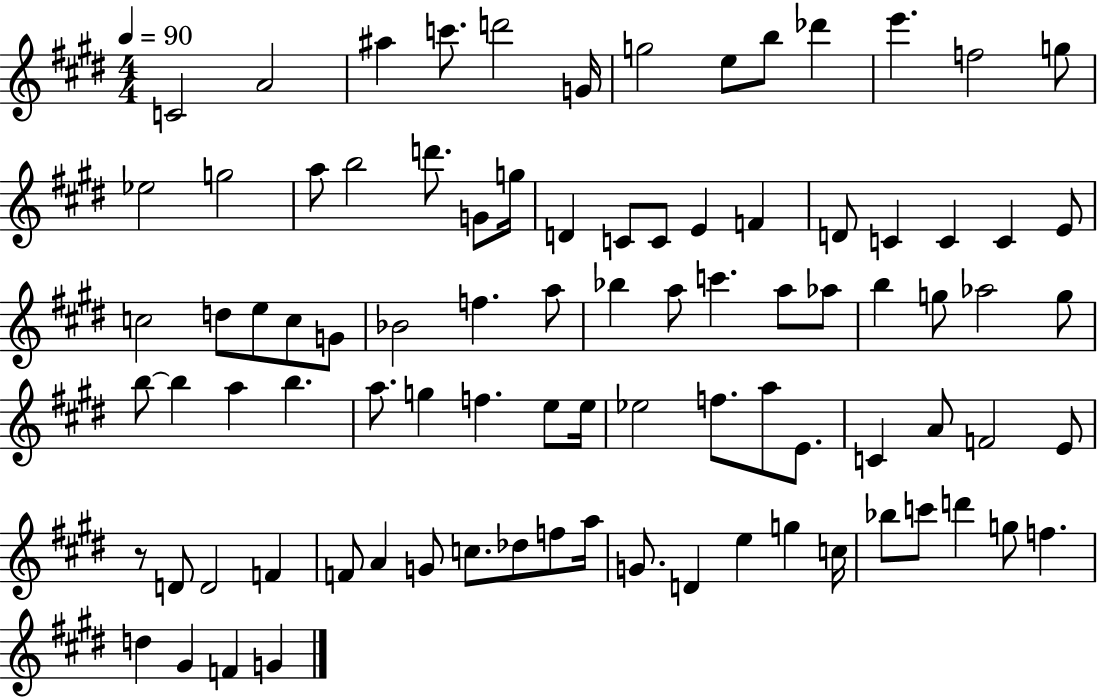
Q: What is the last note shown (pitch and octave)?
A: G4